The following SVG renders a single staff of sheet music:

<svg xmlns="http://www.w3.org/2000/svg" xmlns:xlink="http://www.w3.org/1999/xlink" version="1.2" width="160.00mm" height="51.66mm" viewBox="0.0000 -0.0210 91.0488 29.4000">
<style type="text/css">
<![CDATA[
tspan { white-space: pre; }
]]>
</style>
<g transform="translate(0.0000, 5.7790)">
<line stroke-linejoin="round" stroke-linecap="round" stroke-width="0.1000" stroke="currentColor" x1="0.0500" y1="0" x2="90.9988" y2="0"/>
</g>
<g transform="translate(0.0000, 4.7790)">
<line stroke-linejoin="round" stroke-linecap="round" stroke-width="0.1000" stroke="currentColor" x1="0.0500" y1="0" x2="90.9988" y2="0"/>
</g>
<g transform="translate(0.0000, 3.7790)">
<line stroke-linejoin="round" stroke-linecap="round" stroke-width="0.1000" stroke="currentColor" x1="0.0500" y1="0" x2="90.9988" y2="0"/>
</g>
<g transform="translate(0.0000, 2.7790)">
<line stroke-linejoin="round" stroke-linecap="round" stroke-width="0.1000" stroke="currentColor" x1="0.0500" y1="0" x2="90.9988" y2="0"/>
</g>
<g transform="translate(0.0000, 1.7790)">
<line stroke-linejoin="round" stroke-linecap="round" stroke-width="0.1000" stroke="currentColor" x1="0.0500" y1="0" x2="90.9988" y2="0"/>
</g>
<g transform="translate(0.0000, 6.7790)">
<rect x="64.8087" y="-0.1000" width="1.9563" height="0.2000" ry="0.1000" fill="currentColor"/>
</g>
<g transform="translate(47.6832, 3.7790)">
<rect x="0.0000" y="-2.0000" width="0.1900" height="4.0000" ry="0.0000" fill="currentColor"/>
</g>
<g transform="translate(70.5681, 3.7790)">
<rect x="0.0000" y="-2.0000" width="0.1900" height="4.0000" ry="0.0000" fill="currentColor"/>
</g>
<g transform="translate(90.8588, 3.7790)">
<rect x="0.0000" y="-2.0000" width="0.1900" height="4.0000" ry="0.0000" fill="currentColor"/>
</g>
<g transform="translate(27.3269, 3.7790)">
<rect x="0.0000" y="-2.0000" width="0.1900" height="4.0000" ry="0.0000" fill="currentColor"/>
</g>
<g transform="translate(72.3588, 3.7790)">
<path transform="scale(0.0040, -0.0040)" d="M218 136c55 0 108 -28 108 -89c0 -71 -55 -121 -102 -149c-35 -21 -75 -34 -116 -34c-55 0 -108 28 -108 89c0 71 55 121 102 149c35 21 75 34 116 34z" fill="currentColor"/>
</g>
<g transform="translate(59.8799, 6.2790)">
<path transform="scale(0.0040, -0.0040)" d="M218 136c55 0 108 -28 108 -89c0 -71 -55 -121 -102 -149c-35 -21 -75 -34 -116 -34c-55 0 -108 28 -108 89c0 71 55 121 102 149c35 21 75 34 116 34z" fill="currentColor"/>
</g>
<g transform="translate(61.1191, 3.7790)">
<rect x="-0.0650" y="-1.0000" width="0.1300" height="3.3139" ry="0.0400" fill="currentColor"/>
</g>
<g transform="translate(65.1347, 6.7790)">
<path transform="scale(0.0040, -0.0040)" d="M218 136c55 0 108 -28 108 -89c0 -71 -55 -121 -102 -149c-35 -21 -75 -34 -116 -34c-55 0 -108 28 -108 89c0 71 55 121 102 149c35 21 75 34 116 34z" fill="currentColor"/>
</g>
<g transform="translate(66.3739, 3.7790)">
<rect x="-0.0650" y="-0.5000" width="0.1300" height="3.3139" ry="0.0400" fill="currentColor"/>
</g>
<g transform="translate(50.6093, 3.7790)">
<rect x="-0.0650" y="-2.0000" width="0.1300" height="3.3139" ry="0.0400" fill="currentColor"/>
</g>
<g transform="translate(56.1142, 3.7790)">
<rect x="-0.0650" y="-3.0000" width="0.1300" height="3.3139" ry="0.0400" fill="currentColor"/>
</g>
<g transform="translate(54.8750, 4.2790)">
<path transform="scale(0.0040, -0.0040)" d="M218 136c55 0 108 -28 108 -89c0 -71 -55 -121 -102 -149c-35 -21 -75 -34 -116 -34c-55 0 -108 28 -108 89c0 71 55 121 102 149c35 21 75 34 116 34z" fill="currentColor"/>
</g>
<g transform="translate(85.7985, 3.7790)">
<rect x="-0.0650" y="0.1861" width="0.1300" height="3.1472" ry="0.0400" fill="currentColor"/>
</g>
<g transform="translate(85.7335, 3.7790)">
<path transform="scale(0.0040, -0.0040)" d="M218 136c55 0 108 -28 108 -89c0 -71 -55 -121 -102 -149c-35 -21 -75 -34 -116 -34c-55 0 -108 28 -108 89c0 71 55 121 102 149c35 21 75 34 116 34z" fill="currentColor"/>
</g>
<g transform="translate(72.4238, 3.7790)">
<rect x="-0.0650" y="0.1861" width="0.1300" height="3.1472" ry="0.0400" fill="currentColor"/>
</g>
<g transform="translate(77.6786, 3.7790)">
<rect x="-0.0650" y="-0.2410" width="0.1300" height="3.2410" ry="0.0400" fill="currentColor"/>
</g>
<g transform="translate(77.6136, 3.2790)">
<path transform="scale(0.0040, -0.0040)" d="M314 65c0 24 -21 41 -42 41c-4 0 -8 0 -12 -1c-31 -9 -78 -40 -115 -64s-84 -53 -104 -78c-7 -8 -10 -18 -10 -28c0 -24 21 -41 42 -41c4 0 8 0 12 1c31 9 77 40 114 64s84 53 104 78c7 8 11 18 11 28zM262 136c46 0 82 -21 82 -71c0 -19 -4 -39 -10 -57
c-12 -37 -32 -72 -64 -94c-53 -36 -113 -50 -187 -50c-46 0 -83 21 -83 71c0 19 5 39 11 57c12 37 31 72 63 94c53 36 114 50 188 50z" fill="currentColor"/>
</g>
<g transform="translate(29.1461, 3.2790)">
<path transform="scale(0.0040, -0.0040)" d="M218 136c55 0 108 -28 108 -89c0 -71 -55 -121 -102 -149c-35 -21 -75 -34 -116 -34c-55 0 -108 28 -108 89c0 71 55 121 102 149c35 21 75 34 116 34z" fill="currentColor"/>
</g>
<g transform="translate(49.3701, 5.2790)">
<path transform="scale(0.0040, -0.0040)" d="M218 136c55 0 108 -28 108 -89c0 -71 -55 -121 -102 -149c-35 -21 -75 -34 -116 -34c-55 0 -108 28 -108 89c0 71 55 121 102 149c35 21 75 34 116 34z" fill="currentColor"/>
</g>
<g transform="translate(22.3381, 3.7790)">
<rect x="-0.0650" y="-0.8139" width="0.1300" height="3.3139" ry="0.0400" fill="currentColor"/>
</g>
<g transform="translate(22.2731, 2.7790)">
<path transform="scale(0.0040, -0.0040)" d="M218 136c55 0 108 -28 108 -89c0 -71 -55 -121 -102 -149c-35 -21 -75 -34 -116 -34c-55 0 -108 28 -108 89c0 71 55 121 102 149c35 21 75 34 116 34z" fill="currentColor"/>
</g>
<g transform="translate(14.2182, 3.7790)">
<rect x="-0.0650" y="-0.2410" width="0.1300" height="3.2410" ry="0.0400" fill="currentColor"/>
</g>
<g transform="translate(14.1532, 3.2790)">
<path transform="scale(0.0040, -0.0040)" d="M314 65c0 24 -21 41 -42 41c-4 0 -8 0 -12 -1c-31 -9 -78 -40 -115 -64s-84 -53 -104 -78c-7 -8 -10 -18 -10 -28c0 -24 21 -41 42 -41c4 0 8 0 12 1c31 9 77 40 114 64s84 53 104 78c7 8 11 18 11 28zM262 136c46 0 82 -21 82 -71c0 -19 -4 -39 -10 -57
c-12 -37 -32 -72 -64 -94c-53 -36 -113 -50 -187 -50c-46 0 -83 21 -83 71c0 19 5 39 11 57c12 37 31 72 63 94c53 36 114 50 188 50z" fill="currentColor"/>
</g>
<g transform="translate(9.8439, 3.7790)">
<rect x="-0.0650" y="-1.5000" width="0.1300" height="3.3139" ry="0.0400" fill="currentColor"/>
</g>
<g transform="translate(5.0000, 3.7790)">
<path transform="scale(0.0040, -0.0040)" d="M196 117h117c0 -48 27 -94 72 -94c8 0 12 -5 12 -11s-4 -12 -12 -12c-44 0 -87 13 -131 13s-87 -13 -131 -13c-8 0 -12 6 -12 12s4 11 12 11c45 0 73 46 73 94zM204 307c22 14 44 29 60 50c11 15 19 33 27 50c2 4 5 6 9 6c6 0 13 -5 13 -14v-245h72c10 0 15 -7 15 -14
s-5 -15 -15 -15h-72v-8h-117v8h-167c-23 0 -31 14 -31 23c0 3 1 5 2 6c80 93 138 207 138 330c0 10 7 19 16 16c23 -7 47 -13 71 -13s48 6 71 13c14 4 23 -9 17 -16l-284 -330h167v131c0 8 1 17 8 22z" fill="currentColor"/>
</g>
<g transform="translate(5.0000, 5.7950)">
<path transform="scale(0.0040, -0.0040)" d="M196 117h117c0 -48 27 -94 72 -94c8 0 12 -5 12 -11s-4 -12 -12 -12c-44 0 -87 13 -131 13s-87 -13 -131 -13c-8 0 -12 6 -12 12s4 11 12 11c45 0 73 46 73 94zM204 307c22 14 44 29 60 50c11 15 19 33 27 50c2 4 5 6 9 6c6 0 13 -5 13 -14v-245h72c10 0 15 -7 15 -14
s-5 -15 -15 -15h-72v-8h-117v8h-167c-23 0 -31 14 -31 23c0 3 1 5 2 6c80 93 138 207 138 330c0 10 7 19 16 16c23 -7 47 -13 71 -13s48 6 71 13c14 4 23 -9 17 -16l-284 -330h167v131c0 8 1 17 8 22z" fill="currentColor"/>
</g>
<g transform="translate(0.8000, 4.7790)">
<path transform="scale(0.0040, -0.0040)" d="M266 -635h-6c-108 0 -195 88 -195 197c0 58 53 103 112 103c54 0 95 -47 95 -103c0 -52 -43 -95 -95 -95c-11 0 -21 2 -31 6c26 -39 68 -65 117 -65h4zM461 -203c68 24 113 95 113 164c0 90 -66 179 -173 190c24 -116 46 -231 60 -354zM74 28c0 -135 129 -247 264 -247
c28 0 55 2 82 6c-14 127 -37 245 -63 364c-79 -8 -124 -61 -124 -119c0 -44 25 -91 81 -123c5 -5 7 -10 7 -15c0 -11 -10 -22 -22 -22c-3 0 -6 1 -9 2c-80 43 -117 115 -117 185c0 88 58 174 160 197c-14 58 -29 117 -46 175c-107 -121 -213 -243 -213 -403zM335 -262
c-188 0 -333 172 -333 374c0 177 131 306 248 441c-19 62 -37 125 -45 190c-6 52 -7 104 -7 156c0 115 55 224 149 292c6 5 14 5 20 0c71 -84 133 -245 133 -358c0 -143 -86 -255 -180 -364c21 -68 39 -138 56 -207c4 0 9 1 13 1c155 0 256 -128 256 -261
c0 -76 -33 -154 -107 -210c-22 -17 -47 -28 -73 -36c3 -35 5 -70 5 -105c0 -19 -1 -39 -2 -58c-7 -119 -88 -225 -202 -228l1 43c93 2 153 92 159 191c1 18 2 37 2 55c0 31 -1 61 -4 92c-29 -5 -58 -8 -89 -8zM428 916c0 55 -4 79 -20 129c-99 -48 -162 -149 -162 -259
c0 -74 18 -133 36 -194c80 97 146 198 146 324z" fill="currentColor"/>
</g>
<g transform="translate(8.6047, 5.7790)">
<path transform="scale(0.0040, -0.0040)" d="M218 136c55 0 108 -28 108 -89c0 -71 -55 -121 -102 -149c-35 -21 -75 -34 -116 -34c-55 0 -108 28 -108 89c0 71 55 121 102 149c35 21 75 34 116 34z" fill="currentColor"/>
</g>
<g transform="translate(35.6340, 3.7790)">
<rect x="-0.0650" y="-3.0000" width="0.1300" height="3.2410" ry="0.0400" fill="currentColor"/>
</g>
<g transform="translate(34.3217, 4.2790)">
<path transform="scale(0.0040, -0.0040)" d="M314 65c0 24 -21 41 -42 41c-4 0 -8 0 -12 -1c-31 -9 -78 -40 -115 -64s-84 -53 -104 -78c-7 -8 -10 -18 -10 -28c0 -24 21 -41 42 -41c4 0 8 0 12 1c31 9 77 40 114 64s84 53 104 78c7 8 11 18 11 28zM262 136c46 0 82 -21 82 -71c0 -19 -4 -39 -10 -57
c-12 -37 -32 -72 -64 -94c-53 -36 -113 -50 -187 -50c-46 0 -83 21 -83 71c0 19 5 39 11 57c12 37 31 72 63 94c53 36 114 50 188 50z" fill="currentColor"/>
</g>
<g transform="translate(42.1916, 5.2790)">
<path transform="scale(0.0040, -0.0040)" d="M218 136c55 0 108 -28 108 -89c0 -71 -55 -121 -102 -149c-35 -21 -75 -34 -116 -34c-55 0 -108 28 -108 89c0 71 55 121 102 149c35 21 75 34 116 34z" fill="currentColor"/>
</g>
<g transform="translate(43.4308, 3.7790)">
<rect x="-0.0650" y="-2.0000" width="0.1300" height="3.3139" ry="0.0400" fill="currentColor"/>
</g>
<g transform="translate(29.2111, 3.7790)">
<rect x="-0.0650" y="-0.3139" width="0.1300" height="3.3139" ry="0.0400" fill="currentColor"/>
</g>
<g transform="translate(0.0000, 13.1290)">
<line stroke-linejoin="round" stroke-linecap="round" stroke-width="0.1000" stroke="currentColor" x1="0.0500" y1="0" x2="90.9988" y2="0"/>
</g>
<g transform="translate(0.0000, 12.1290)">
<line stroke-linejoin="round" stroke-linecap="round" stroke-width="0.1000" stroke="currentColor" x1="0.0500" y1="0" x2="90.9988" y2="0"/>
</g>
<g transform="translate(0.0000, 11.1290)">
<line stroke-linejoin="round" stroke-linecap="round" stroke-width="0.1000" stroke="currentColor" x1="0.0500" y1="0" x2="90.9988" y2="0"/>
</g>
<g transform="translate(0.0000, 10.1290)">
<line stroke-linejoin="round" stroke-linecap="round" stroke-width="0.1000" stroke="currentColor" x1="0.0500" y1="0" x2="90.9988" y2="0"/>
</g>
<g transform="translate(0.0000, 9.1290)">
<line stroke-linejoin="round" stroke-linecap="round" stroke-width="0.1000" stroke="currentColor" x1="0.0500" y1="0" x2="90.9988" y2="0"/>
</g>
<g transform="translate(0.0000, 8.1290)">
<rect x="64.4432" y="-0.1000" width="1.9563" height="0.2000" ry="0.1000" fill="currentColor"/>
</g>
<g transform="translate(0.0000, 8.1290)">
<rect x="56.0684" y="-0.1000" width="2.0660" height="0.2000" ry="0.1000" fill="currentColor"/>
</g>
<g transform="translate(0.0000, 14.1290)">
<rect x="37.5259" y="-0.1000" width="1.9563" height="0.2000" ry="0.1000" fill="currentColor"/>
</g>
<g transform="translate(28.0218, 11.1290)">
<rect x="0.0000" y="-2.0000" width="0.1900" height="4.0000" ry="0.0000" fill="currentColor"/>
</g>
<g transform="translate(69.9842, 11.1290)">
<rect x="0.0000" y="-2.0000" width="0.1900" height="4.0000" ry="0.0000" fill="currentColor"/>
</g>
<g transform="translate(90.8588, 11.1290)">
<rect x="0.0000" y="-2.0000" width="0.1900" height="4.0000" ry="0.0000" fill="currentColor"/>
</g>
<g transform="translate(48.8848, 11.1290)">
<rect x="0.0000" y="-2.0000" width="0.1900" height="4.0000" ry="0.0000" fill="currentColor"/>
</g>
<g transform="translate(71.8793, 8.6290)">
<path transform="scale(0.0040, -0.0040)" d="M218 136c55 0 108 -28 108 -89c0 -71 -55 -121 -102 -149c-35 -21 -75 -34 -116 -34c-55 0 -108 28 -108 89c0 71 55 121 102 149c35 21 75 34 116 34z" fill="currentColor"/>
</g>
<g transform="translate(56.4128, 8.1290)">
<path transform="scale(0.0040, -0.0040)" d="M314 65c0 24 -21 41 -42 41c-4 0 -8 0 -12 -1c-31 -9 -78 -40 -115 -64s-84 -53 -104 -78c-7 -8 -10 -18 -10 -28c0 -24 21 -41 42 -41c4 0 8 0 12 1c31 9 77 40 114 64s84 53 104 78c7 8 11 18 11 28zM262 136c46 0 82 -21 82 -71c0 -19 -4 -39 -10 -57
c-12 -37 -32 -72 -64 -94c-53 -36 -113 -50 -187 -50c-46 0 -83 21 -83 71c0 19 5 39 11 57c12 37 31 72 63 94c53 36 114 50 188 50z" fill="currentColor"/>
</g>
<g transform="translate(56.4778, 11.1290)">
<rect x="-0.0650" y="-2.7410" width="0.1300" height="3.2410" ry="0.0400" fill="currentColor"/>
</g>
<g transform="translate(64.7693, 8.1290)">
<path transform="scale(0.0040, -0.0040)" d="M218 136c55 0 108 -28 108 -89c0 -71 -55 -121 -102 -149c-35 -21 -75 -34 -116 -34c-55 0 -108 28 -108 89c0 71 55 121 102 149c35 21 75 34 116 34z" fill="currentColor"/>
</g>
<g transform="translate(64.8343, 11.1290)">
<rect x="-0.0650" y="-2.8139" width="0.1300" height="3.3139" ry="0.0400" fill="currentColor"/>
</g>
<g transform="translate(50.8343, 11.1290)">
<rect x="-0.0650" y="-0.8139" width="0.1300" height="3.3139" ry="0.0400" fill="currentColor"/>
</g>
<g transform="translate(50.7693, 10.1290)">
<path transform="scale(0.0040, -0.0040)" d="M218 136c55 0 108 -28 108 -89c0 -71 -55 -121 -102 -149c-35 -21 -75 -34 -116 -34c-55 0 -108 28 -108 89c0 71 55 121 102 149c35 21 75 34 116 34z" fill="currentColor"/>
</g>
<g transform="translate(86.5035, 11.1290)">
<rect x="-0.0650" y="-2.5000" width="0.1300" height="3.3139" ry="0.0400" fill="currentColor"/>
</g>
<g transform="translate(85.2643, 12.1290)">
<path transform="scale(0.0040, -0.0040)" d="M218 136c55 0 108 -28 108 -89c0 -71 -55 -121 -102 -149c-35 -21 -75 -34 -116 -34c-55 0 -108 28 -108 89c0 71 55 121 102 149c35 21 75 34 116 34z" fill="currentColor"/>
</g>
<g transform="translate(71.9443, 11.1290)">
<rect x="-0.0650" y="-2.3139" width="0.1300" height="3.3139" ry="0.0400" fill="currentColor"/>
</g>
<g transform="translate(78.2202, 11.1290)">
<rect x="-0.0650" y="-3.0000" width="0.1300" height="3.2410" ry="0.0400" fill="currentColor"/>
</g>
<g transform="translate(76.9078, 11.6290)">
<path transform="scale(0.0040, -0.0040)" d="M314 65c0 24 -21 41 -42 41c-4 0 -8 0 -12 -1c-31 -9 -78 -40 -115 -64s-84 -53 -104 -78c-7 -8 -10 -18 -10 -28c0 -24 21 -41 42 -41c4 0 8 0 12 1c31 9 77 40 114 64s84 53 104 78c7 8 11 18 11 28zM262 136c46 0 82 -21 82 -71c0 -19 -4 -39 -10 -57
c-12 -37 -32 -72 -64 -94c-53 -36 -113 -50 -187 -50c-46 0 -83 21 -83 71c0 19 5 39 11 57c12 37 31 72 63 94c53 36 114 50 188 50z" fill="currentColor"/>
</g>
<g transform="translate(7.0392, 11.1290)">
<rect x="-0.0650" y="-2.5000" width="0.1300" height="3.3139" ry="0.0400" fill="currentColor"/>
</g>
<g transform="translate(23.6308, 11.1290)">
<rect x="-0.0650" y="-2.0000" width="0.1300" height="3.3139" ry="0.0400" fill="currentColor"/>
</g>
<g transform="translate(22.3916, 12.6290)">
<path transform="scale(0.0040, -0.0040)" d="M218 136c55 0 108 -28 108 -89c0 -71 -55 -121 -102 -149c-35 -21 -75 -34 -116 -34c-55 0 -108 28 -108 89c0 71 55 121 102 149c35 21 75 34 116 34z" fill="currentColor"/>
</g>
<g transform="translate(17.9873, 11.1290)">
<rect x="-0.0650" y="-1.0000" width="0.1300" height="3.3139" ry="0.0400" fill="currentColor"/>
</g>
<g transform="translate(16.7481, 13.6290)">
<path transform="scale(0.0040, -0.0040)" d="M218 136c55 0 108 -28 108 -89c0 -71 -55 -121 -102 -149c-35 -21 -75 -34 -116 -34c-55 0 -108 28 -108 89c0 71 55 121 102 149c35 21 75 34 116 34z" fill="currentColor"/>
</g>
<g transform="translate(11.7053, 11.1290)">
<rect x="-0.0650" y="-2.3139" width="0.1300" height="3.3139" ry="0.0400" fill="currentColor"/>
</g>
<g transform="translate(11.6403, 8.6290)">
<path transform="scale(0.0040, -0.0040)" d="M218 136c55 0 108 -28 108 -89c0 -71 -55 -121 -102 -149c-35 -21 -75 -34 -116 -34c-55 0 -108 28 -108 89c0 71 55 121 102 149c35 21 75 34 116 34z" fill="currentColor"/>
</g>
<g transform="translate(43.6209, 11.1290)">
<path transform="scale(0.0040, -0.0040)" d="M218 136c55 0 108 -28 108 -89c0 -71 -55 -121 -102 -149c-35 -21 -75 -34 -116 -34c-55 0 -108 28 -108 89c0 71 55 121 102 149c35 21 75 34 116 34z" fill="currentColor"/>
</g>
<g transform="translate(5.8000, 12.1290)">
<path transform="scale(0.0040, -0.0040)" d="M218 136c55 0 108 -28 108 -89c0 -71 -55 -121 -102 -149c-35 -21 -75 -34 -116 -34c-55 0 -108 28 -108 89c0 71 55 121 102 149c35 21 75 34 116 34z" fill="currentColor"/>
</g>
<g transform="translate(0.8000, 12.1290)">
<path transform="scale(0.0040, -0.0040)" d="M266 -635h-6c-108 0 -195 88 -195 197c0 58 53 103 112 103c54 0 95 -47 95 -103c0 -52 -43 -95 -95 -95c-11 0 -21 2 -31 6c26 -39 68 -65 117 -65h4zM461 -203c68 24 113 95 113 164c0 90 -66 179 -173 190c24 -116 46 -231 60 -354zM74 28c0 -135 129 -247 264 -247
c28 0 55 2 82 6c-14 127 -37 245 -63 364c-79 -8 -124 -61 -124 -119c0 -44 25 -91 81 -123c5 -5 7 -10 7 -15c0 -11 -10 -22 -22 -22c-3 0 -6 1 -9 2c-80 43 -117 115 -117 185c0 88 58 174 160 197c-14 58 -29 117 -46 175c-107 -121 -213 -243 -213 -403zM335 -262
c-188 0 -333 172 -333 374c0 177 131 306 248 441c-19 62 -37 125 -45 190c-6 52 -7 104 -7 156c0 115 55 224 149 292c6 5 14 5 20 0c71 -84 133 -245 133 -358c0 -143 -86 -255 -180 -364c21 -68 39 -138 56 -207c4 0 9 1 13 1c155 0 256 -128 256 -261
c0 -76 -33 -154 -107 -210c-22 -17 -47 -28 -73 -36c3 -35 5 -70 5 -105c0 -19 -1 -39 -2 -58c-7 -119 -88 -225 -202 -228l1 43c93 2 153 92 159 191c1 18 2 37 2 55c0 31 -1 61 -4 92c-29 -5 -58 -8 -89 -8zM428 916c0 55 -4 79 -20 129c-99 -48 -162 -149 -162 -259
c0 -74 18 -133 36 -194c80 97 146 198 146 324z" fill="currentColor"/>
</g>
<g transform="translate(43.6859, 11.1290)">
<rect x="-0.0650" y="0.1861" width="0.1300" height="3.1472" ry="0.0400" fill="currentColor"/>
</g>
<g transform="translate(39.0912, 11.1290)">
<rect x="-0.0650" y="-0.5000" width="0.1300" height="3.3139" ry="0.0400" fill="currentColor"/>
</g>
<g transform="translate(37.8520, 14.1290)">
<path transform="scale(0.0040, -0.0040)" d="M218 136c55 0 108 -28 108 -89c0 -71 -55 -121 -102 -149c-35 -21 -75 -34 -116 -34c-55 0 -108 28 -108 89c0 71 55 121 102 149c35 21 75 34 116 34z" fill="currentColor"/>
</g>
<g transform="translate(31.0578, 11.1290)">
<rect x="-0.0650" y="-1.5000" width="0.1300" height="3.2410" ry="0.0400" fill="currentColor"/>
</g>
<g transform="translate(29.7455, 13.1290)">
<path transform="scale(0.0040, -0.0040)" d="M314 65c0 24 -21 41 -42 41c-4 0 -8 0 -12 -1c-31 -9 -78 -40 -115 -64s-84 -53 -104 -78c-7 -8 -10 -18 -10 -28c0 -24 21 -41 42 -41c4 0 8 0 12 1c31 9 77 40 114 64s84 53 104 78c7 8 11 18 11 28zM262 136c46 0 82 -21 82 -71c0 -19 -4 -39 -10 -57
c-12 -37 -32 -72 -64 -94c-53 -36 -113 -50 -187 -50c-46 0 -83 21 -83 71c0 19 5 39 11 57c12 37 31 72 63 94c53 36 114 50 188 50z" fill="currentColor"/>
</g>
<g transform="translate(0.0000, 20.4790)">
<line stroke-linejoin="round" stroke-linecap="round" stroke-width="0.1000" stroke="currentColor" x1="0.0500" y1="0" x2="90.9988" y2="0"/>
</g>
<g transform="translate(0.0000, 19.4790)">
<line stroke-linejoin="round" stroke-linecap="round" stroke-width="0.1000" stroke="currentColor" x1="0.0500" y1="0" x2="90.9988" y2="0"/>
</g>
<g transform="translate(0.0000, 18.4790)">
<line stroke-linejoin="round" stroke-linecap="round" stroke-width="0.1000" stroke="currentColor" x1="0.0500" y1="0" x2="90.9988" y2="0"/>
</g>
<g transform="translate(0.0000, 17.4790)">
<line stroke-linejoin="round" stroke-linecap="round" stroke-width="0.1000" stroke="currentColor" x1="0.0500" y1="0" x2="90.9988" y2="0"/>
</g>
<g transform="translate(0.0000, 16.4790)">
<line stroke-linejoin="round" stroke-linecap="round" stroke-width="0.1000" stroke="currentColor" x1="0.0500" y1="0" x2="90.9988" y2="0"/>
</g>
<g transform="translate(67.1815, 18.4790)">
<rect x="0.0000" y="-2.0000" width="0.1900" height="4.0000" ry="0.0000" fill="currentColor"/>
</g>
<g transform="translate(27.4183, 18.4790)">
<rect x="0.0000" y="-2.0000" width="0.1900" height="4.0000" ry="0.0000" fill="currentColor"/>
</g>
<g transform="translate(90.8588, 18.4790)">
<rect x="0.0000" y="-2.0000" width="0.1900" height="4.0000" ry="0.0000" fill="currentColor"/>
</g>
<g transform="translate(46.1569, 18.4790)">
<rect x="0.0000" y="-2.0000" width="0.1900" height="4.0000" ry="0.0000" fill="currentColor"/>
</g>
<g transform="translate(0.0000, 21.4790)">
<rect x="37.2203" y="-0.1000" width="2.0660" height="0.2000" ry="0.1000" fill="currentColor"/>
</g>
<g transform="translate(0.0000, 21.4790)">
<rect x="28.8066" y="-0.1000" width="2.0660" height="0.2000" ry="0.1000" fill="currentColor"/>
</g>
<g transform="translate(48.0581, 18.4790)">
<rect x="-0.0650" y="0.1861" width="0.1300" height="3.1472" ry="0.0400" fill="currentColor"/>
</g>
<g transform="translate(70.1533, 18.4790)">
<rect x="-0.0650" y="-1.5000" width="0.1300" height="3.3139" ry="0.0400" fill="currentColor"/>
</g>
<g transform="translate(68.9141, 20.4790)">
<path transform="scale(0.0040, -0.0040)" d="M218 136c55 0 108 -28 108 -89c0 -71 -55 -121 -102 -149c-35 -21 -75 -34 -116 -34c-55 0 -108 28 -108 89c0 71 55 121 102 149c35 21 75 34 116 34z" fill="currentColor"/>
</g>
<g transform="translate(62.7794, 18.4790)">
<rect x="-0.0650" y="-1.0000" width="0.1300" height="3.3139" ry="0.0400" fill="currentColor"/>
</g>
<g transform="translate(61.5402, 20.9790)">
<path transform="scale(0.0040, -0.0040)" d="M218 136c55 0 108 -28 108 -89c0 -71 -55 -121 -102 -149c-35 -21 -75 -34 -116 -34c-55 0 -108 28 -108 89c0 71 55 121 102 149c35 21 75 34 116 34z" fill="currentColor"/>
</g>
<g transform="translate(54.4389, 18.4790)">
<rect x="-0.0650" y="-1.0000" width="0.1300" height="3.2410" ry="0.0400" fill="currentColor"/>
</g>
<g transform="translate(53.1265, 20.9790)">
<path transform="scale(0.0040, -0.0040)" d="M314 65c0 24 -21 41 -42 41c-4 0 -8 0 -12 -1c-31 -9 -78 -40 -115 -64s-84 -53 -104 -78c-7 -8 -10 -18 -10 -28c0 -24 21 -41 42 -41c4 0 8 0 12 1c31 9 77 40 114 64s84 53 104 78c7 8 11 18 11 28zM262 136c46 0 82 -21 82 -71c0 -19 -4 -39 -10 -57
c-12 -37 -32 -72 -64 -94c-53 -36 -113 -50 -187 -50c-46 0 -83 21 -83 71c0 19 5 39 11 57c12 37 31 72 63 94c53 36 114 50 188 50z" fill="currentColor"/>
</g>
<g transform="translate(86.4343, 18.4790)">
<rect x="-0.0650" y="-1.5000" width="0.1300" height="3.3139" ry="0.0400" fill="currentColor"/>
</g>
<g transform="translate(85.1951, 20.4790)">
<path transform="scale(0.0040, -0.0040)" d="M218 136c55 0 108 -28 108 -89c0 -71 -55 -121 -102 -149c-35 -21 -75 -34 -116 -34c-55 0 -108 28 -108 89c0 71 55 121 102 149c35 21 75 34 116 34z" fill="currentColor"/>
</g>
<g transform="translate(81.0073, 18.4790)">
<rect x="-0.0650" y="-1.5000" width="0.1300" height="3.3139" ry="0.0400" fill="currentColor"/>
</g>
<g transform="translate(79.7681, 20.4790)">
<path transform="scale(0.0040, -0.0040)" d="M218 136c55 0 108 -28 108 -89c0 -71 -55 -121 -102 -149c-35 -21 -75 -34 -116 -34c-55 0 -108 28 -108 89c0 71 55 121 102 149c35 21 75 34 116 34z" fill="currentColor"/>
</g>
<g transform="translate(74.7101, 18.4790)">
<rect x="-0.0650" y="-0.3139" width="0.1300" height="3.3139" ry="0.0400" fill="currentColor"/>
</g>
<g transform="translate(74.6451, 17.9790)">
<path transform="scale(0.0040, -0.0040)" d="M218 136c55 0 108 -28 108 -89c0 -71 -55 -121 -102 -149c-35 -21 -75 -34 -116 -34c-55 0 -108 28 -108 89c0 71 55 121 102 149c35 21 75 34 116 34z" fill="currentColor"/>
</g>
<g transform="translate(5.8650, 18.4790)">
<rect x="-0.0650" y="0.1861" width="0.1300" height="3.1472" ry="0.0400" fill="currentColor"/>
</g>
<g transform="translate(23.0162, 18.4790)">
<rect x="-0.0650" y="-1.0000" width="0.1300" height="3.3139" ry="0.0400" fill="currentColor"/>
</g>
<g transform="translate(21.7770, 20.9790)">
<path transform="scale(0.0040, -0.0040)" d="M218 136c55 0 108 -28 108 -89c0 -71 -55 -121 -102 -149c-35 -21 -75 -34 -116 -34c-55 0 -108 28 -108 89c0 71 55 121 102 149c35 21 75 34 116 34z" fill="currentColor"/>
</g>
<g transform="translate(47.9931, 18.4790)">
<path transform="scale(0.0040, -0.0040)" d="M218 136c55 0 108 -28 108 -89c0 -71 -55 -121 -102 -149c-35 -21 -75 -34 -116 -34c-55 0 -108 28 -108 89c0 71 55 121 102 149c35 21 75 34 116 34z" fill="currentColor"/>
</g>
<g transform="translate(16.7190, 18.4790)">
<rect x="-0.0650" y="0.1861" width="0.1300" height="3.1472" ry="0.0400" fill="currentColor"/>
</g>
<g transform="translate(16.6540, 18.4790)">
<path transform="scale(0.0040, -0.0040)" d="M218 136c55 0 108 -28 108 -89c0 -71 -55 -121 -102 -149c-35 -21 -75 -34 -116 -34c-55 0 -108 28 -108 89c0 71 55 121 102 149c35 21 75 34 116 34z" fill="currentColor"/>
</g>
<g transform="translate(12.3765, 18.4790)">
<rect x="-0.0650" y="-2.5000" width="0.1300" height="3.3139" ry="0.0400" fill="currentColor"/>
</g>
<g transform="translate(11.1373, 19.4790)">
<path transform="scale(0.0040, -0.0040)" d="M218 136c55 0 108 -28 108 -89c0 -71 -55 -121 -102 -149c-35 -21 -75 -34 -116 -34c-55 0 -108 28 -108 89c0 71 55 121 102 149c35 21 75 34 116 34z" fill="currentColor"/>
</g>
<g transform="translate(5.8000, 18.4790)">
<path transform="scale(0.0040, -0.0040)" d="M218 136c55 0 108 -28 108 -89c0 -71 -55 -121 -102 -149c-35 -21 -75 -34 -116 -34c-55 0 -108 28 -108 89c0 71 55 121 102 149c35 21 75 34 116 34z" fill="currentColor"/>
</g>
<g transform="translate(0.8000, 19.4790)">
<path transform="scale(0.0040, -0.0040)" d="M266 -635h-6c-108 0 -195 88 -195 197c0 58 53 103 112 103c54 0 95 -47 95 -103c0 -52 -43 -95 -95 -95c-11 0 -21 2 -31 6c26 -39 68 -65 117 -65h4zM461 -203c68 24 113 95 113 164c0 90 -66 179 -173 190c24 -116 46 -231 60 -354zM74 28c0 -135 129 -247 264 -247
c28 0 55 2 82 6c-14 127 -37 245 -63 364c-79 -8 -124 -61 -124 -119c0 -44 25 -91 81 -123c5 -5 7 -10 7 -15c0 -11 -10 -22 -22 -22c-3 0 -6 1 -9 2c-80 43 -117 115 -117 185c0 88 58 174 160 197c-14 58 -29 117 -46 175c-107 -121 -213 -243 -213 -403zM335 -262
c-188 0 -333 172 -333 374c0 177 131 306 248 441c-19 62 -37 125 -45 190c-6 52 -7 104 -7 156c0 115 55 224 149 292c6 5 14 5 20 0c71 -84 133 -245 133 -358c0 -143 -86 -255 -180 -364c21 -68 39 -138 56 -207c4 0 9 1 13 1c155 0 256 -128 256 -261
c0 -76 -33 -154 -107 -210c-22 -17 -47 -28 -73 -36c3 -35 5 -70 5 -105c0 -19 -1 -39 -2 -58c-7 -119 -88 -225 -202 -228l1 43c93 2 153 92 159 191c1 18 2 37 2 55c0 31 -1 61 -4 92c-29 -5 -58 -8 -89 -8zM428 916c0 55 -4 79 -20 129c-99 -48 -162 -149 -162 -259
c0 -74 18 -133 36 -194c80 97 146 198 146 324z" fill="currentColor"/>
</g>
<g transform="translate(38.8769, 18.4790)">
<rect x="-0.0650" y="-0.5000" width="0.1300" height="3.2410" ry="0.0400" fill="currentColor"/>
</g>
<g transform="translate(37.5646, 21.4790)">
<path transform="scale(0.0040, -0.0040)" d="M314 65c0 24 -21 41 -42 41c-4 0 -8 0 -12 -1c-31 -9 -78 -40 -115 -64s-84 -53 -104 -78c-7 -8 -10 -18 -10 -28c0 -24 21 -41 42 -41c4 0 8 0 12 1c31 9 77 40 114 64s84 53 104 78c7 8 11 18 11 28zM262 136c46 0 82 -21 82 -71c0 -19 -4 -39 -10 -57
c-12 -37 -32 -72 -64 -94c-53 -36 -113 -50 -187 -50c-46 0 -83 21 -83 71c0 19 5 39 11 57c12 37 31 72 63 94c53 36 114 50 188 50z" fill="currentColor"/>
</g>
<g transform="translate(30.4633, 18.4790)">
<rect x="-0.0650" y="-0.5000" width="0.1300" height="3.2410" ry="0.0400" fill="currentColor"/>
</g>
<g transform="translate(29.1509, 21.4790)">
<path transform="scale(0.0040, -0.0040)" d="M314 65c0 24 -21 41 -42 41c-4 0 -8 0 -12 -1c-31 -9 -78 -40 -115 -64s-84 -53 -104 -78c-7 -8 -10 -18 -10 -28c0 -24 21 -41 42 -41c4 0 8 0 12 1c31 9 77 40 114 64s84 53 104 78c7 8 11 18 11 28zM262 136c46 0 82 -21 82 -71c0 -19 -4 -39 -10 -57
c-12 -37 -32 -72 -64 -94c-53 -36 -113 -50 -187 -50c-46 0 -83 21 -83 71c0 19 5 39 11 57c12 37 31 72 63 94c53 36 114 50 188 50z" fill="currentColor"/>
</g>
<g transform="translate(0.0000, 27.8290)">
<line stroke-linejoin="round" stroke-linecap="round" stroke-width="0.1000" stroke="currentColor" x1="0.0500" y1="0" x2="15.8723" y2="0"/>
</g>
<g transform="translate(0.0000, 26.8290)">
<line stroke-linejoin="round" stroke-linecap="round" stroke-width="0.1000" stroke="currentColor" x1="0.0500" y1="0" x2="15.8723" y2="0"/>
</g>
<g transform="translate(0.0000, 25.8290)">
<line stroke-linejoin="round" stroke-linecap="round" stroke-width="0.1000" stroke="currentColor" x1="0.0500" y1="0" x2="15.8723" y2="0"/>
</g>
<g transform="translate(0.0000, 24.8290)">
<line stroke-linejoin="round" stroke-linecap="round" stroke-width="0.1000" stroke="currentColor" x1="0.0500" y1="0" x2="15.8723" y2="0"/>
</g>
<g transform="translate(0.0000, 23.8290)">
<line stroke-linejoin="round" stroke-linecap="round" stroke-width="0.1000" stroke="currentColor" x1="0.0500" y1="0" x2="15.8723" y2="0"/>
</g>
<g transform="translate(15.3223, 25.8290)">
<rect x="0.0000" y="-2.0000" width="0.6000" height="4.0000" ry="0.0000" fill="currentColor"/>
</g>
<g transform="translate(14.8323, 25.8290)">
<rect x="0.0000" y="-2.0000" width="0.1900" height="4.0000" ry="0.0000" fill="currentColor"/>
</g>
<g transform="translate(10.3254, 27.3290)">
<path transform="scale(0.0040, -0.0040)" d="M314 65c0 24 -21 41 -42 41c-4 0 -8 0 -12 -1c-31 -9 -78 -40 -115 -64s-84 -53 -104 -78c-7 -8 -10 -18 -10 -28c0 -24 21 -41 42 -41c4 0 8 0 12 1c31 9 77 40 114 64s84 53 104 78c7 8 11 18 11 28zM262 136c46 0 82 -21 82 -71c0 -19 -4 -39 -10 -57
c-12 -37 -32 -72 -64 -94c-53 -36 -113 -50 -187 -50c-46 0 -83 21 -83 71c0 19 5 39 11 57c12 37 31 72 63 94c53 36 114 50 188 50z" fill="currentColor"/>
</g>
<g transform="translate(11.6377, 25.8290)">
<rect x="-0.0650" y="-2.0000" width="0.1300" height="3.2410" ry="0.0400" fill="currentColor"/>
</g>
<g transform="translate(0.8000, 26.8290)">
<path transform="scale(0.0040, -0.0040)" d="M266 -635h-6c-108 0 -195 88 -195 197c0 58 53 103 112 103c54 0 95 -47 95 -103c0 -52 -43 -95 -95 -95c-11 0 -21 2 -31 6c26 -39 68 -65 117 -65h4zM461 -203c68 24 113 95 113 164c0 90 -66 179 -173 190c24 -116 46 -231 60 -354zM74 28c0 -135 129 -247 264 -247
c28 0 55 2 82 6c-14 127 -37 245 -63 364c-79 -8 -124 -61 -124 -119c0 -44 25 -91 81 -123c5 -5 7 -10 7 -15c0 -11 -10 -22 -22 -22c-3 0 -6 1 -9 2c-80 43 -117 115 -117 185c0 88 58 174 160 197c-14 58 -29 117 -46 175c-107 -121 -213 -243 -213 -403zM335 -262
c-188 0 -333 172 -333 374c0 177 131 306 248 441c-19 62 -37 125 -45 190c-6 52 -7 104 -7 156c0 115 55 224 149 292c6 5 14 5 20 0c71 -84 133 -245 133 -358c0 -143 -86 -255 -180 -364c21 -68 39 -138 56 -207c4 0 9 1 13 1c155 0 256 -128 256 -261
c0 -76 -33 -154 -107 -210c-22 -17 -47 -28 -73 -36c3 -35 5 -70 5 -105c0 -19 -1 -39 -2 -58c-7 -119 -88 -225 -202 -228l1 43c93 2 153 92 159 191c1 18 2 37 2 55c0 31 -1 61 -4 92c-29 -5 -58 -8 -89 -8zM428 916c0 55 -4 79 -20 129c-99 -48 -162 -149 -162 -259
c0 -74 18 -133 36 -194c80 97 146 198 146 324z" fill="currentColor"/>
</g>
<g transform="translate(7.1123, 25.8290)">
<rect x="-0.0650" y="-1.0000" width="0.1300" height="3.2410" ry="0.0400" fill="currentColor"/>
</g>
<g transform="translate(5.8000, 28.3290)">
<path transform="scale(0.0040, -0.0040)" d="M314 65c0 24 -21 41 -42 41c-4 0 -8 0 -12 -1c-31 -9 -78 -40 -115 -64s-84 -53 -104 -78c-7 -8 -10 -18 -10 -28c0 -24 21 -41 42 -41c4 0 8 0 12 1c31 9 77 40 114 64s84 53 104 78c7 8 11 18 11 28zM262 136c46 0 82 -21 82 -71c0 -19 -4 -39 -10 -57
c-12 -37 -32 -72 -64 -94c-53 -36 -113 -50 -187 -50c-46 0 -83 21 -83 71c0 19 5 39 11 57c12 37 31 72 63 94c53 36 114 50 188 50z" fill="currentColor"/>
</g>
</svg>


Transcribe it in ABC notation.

X:1
T:
M:4/4
L:1/8
K:C
E2 c4 d2 | c2 A4 F2 | F2 A2 D2 C2 | B2 c4 B2 |
G2 g2 D2 F2 | E4 C2 B2 | d2 a4 a2 | g2 A4 G2 |
B2 G2 B2 D2 | C4 C4 | B2 D4 D2 | E2 c2 E2 E2 |
D4 F4 |]